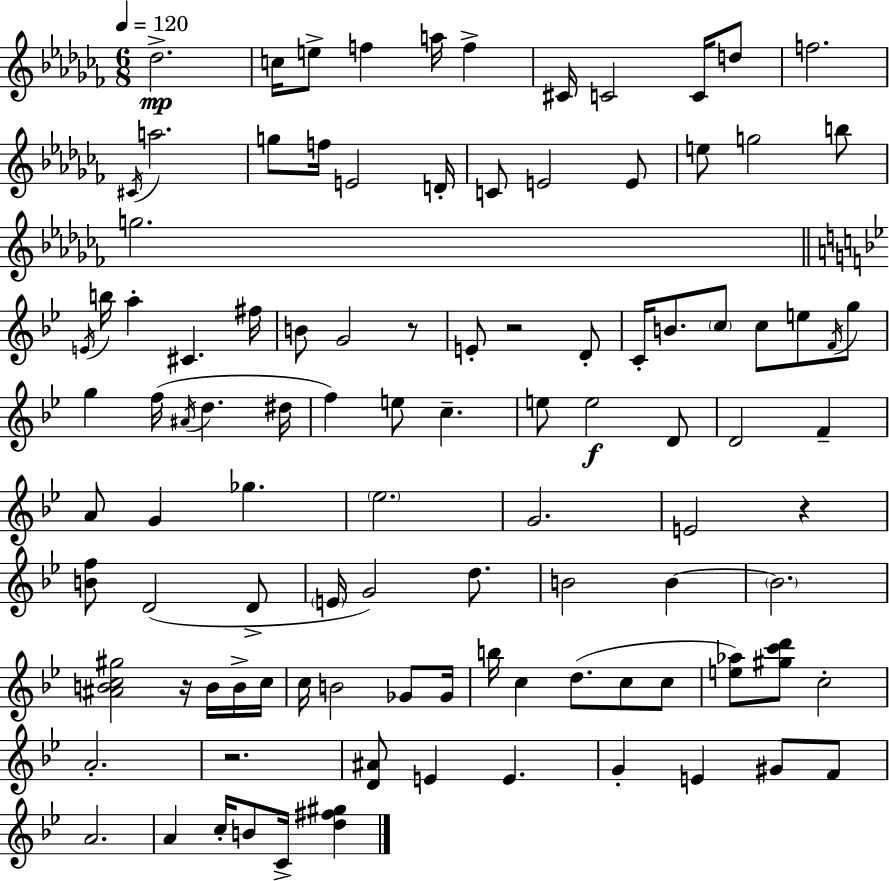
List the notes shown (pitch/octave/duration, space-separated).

Db5/h. C5/s E5/e F5/q A5/s F5/q C#4/s C4/h C4/s D5/e F5/h. {C#4/s} A5/h. G5/e F5/s E4/h D4/s C4/e E4/h E4/e E5/e G5/h B5/e G5/h. {E4/s} B5/s A5/q C#4/q. F#5/s B4/e G4/h R/e E4/e R/h D4/e C4/s B4/e. C5/e C5/e E5/e {F4/s} G5/e G5/q F5/s {A#4/s} D5/q. D#5/s F5/q E5/e C5/q. E5/e E5/h D4/e D4/h F4/q A4/e G4/q Gb5/q. Eb5/h. G4/h. E4/h R/q [B4,F5]/e D4/h D4/e E4/s G4/h D5/e. B4/h B4/q B4/h. [A#4,B4,C5,G#5]/h R/s B4/s B4/s C5/s C5/s B4/h Gb4/e Gb4/s B5/s C5/q D5/e. C5/e C5/e [E5,Ab5]/e [G#5,C6,D6]/e C5/h A4/h. R/h. [D4,A#4]/e E4/q E4/q. G4/q E4/q G#4/e F4/e A4/h. A4/q C5/s B4/e C4/s [D5,F#5,G#5]/q